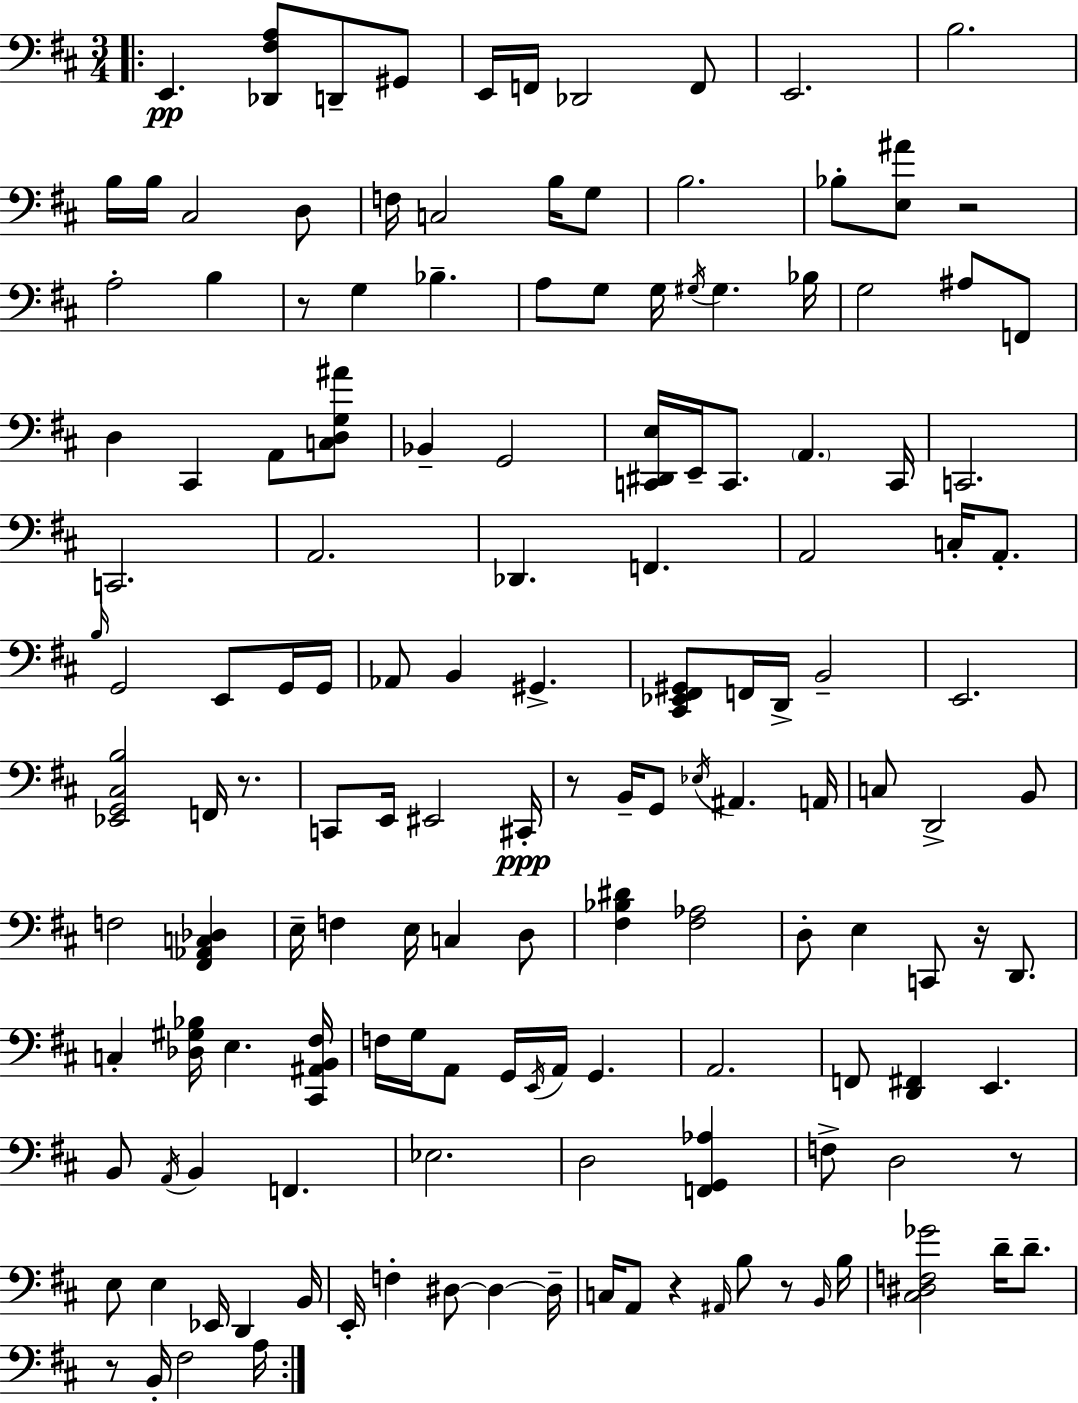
{
  \clef bass
  \numericTimeSignature
  \time 3/4
  \key d \major
  \repeat volta 2 { \bar ".|:" e,4.\pp <des, fis a>8 d,8-- gis,8 | e,16 f,16 des,2 f,8 | e,2. | b2. | \break b16 b16 cis2 d8 | f16 c2 b16 g8 | b2. | bes8-. <e ais'>8 r2 | \break a2-. b4 | r8 g4 bes4.-- | a8 g8 g16 \acciaccatura { gis16 } gis4. bes16 | g2 ais8 f,8 | \break d4 cis,4 a,8 <c d g ais'>8 | bes,4-- g,2 | <c, dis, e>16 e,16-- c,8. \parenthesize a,4. c,16 | c,2. | \break c,2. | a,2. | des,4. f,4. | a,2 c16-. a,8.-. | \break \grace { b16 } g,2 e,8 g,16 g,16 | aes,8 b,4 gis,4.-> | <cis, ees, fis, gis,>8 f,16 d,16-> b,2-- | e,2. | \break <ees, g, cis b>2 f,16 r8. | c,8 e,16 eis,2 cis,16-.\ppp | r8 b,16-- g,8 \acciaccatura { ees16 } ais,4. a,16 | c8 d,2-> b,8 | \break f2 <fis, aes, c des>4 | e16-- f4 e16 c4 d8 | <fis bes dis'>4 <fis aes>2 | d8-. e4 c,8 r16 d,8. | \break c4-. <des gis bes>16 e4. <cis, ais, b, fis>16 | f16 g16 a,8 g,16 \acciaccatura { e,16 } a,16 g,4. | a,2. | f,8 <d, fis,>4 e,4. | \break b,8 \acciaccatura { a,16 } b,4 f,4. | ees2. | d2 <f, g, aes>4 | f8-> d2 r8 | \break e8 e4 ees,16 d,4 b,16 | e,16-. f4-. dis8~ dis4~ dis16-- | c16 a,8 r4 \grace { ais,16 } b8 r8 \grace { b,16 } b16 | <cis dis f ges'>2 d'16-- d'8.-- | \break r8 b,16-. fis2 a16 | }
}